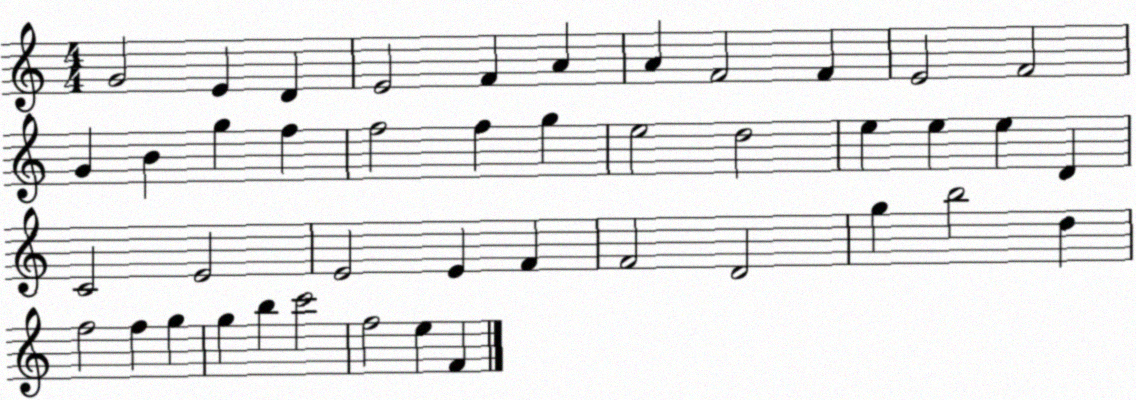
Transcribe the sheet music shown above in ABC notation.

X:1
T:
M:4/4
L:1/8
K:C
G4 E2 D2 | E4 F2 A2 | A2 F4 F2 | E4 F4 |
G2 B2 g2 f2 | f4 f2 g2 | e4 d4 | e2 e2 e2 D2 |
C4 E4 | E4 E2 F2 | F4 D4 | g2 b4 d2 |
f4 f2 g2 | g2 b2 c'4 | f4 e2 F2 |]